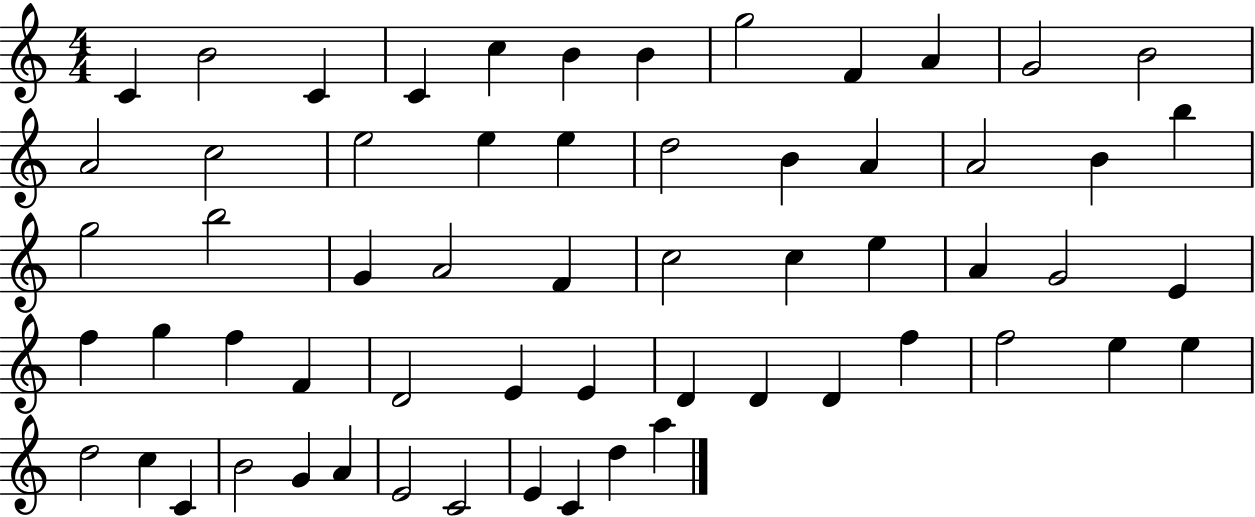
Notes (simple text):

C4/q B4/h C4/q C4/q C5/q B4/q B4/q G5/h F4/q A4/q G4/h B4/h A4/h C5/h E5/h E5/q E5/q D5/h B4/q A4/q A4/h B4/q B5/q G5/h B5/h G4/q A4/h F4/q C5/h C5/q E5/q A4/q G4/h E4/q F5/q G5/q F5/q F4/q D4/h E4/q E4/q D4/q D4/q D4/q F5/q F5/h E5/q E5/q D5/h C5/q C4/q B4/h G4/q A4/q E4/h C4/h E4/q C4/q D5/q A5/q